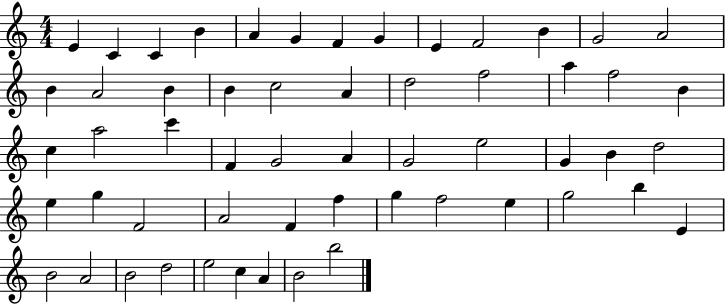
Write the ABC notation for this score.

X:1
T:
M:4/4
L:1/8
K:C
E2 C2 C2 B2 | A2 G2 F2 G2 | E2 F4 B2 | G4 A4 |
B2 A4 B2 | B2 c4 A2 | d4 f4 | a2 f4 B2 |
c2 a4 c'2 | F2 G4 A2 | G4 e4 | G2 B2 d4 |
e2 g2 F4 | A4 F2 f2 | g2 f4 e2 | g4 b2 E2 |
B4 A4 | B4 d4 | e4 c2 A2 | B4 b4 |]